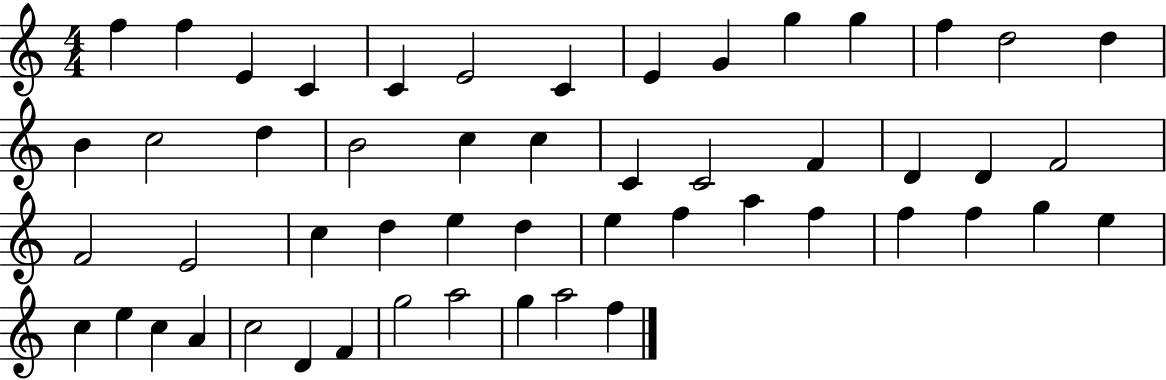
X:1
T:
M:4/4
L:1/8
K:C
f2 f2 E2 C2 | C2 E4 C2 | E2 G2 g2 g2 | f2 d4 d2 |
B2 c4 d2 | B4 c2 c2 | C2 C4 F2 | D2 D2 F4 |
F4 E4 | c2 d2 e2 d2 | e2 f2 a2 f2 | f2 f2 g2 e2 |
c2 e2 c2 A2 | c4 D2 F2 | g4 a4 | g2 a4 f2 |]